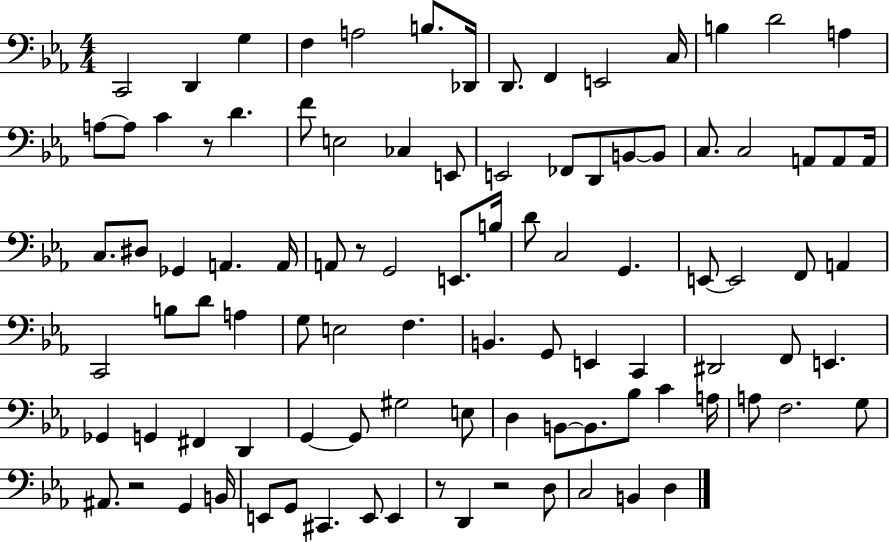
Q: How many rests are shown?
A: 5